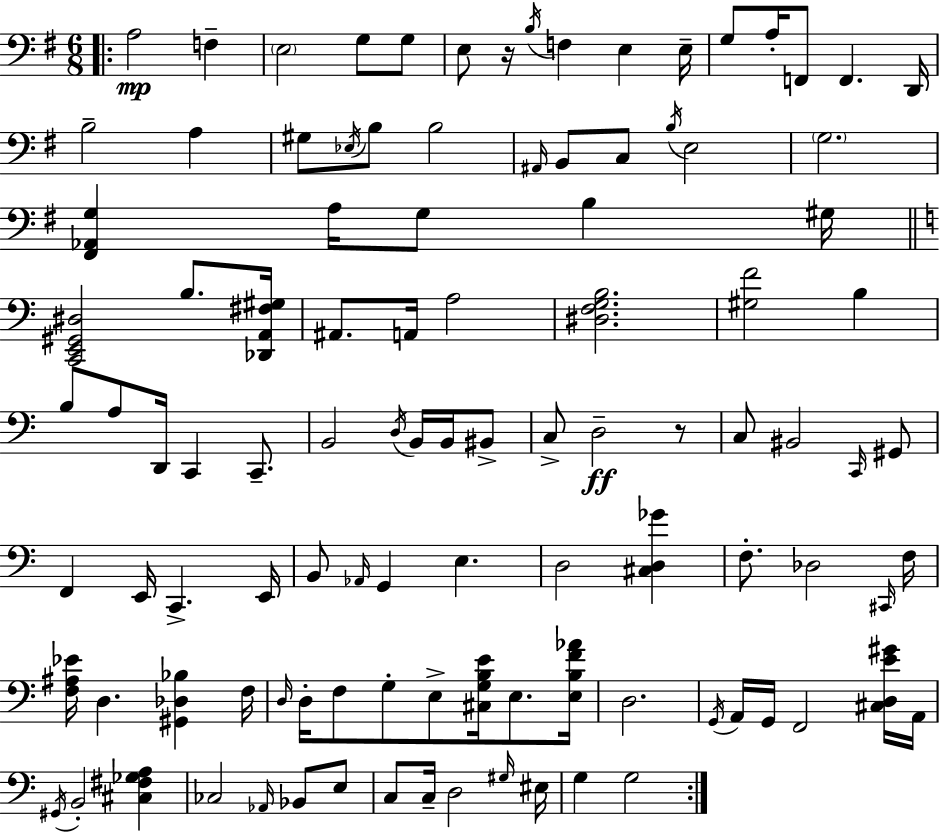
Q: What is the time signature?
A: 6/8